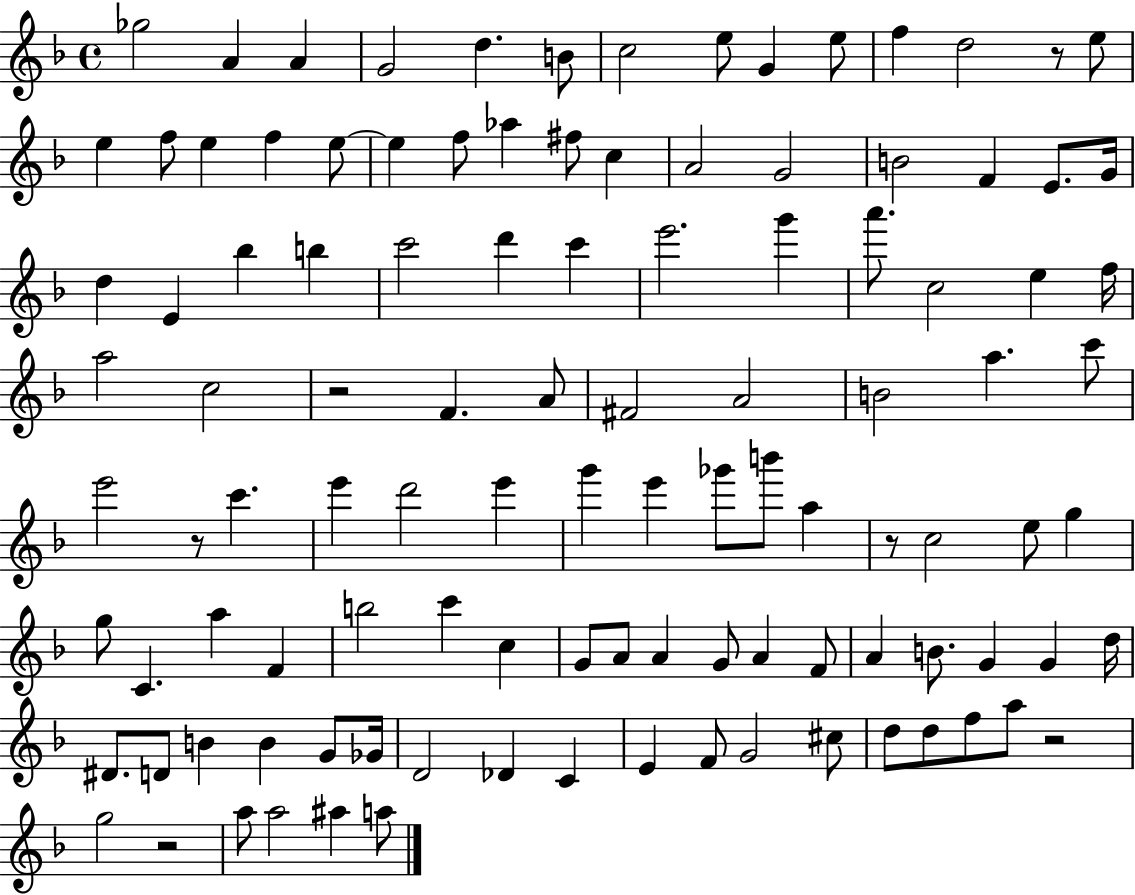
Gb5/h A4/q A4/q G4/h D5/q. B4/e C5/h E5/e G4/q E5/e F5/q D5/h R/e E5/e E5/q F5/e E5/q F5/q E5/e E5/q F5/e Ab5/q F#5/e C5/q A4/h G4/h B4/h F4/q E4/e. G4/s D5/q E4/q Bb5/q B5/q C6/h D6/q C6/q E6/h. G6/q A6/e. C5/h E5/q F5/s A5/h C5/h R/h F4/q. A4/e F#4/h A4/h B4/h A5/q. C6/e E6/h R/e C6/q. E6/q D6/h E6/q G6/q E6/q Gb6/e B6/e A5/q R/e C5/h E5/e G5/q G5/e C4/q. A5/q F4/q B5/h C6/q C5/q G4/e A4/e A4/q G4/e A4/q F4/e A4/q B4/e. G4/q G4/q D5/s D#4/e. D4/e B4/q B4/q G4/e Gb4/s D4/h Db4/q C4/q E4/q F4/e G4/h C#5/e D5/e D5/e F5/e A5/e R/h G5/h R/h A5/e A5/h A#5/q A5/e